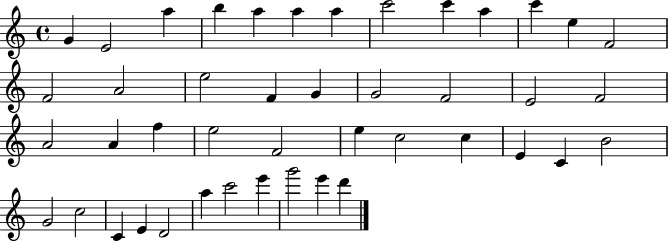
G4/q E4/h A5/q B5/q A5/q A5/q A5/q C6/h C6/q A5/q C6/q E5/q F4/h F4/h A4/h E5/h F4/q G4/q G4/h F4/h E4/h F4/h A4/h A4/q F5/q E5/h F4/h E5/q C5/h C5/q E4/q C4/q B4/h G4/h C5/h C4/q E4/q D4/h A5/q C6/h E6/q G6/h E6/q D6/q